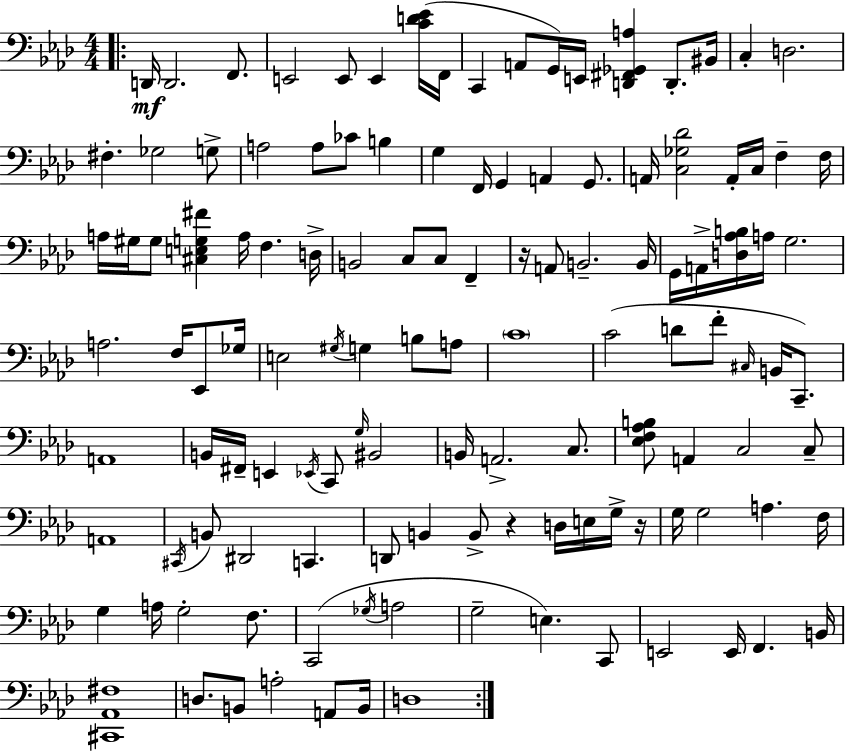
X:1
T:
M:4/4
L:1/8
K:Fm clef=bass
|: !mf!=D,,/2 =D,,6 F,,3/2 | =E,,4 =E,, =E,,2 ([C=D_E]/2 F,,/2 | C,,2 =A,, G,,/2) =E,,/2 [=D,,^F,,_G,,=A,]2 .=D,,3/2 ^B,,/2 | .C,2 =D,6 |
.^F,3 _G,4 !accent!=G, | =A,4 =A, _C =B,2 | G,2 F,,/2 G,,2 =A,,2 G,,3/2 | =A,,/2 [C,_G,D]4 .=A,,/2 C,/2 !tenuto!F,2 F,/2 |
=A,/2 ^G,/2 ^G, [^C,=E,=G,^F]2 =A,/2 =F,3 !accent!=D,/2 | =B,,4 C, C, !tenuto!F,,2 | z/2 =A,, !tenuto!=B,,6 =B,,/2 | G,,/2 !accent!=A,,/2 [=D,_A,=B,]/2 =A,/2 G,6 |
=A,6 F,/2 E,, _G,/2 | =E,4 {/^G,/2} =G,2 =B, =A, | C8 | (C4 =D .F {^C,/2} =B,,/2 !tenuto!=C,,3/2) |
=A,,8 | =B,,/2 !tenuto!^F,,/2 =E,,2 {/_E,,/2} C,, {G,/2} ^B,,4 | =B,,/2 !accent!=A,,6 C,3/2 | [E,F,A,=B,] =A,,2 C,4 !tenuto!C, |
=A,,8 | {/^C,,/2} =B,, ^D,,4 =C,,3 | =D,, =B,,2 !accent!=B,, z2 =D,/2 =E,/2 !accent!G,/2 z/2 | G,/2 G,4 =A,3 F,/2 |
G,2 =A,/2 .G,4 F,3/2 | (C,,4 {/_G,/2} =A,4 | !tenuto!G,4 =E,3) C,, | =E,,4 =E,,/2 F,,3 =B,,/2 |
[^C,,A,,^F,]8 | =D,3/2 =B,, .=A,4 =A,, =B,,/2 | =D,8 :|